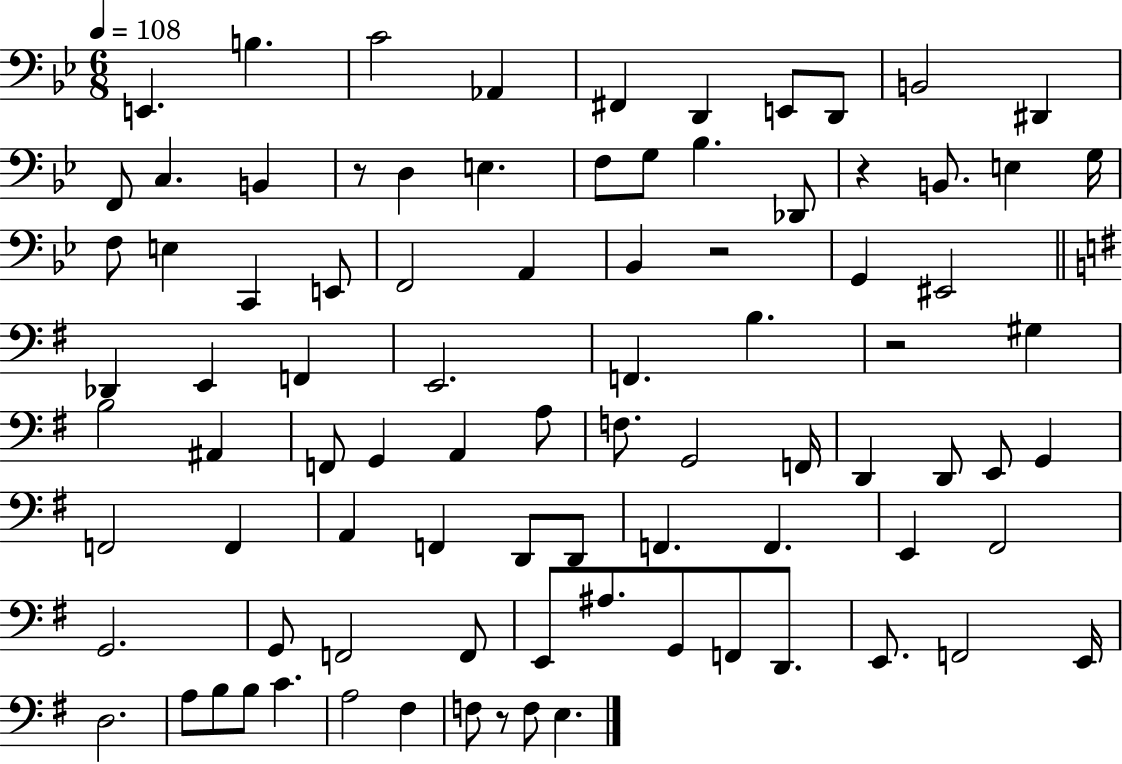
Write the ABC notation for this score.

X:1
T:
M:6/8
L:1/8
Q:1/4=108
K:Bb clef=bass
=E,,3 =B,3 | C4 _A,,2 | ^F,,2 D,,2 =E,, D,, | =B,,4 ^D,,2 |
F,, C,3 =B,,2 | z D,2 =E,3 | F, G, B,3 _D,, | z2 =B,,3/2 =E,2 G,/2 |
F, =E,2 C,,2 =E,, | F,,4 A,,2 | B,,2 z4 | G,,2 ^E,,4 ||
K:G clef=bass
_D,,2 E,,2 =F,,2 | E,,6 | =F,,3 B,3 | z4 ^G,2 |
B,4 ^A,,2 | =F,, G,,2 A,,2 A, | =F,3/2 G,,4 =F,,/2 | D,,2 D,, E,, G,,2 |
=F,,4 =F,,2 | A,,2 =F,,2 D,, D,, | =F,,3 =F,,3 | E,,2 F,,4 |
G,,6 | G,, =F,,4 =F,, | E,, ^A,3/2 G,, =F,, D,,3/2 | E,,3/2 =F,,4 E,,/2 |
D,6 | A, B, B, C3 | A,4 F,2 | =F, z =F, E,3 |]